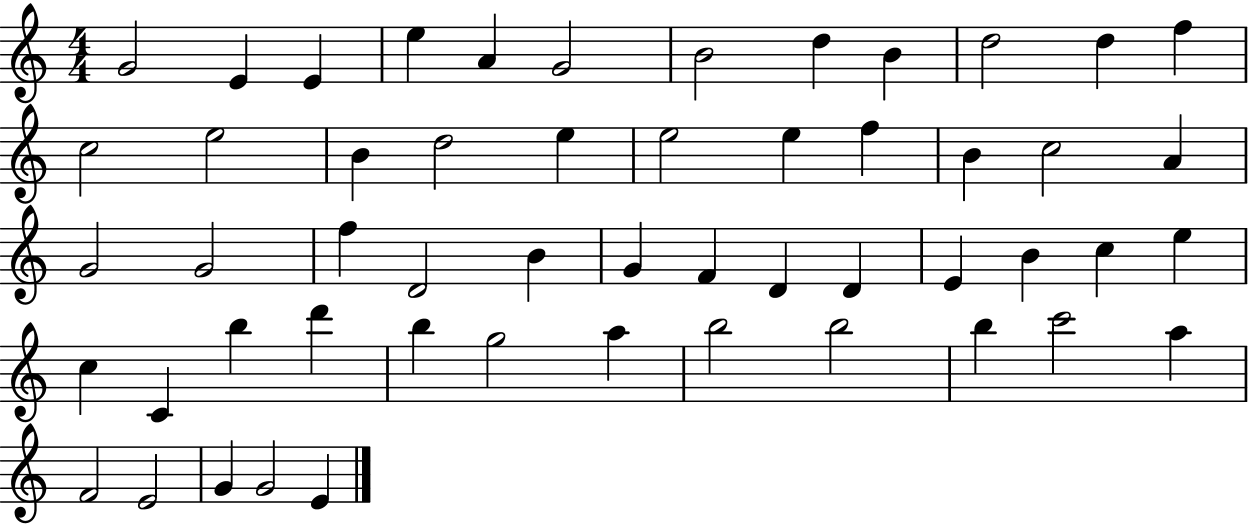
X:1
T:
M:4/4
L:1/8
K:C
G4 E2 E2 | e2 A2 G4 | B4 d2 B2 | d4 d2 f2 |
c4 e4 | B2 d4 e2 | e4 e2 f2 | B2 c4 A2 |
G4 G4 | f2 D4 B2 | G2 F2 D2 D2 | E2 B2 c2 e2 |
c2 C2 b2 d'2 | b2 g4 a2 | b4 b4 | b2 c'4 a2 |
F4 E4 | G2 G4 E2 |]